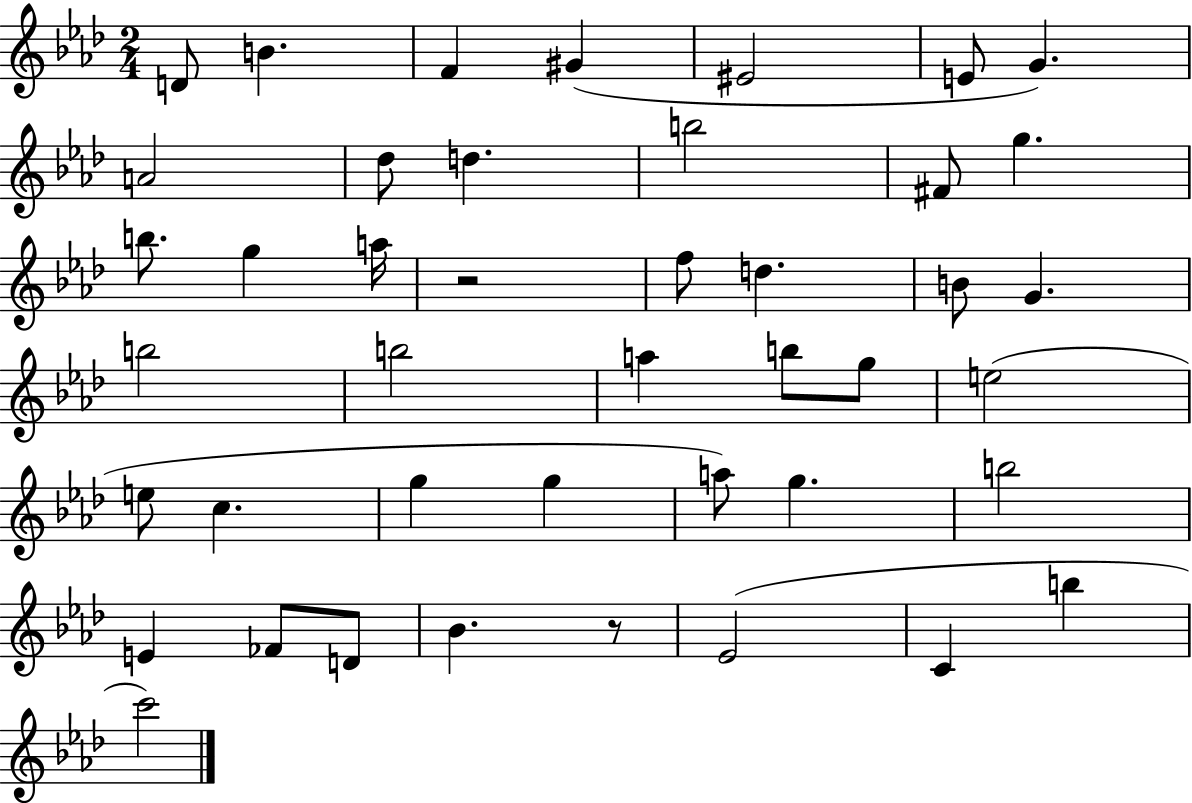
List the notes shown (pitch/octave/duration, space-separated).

D4/e B4/q. F4/q G#4/q E#4/h E4/e G4/q. A4/h Db5/e D5/q. B5/h F#4/e G5/q. B5/e. G5/q A5/s R/h F5/e D5/q. B4/e G4/q. B5/h B5/h A5/q B5/e G5/e E5/h E5/e C5/q. G5/q G5/q A5/e G5/q. B5/h E4/q Fb4/e D4/e Bb4/q. R/e Eb4/h C4/q B5/q C6/h